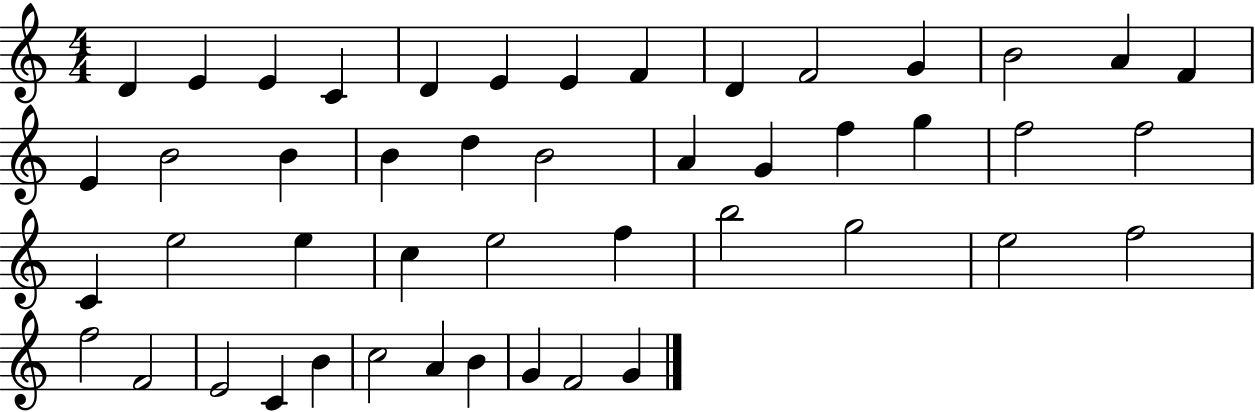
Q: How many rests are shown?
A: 0